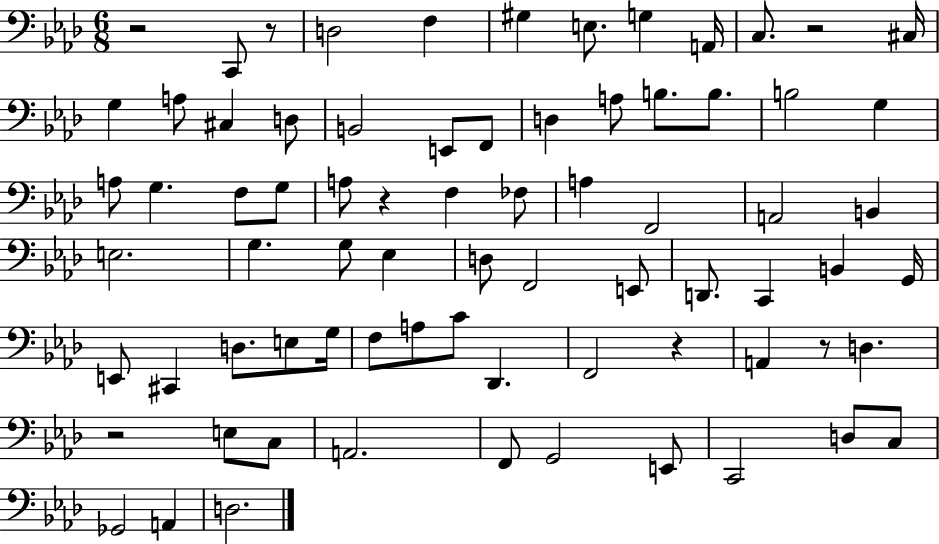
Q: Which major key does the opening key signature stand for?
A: Ab major